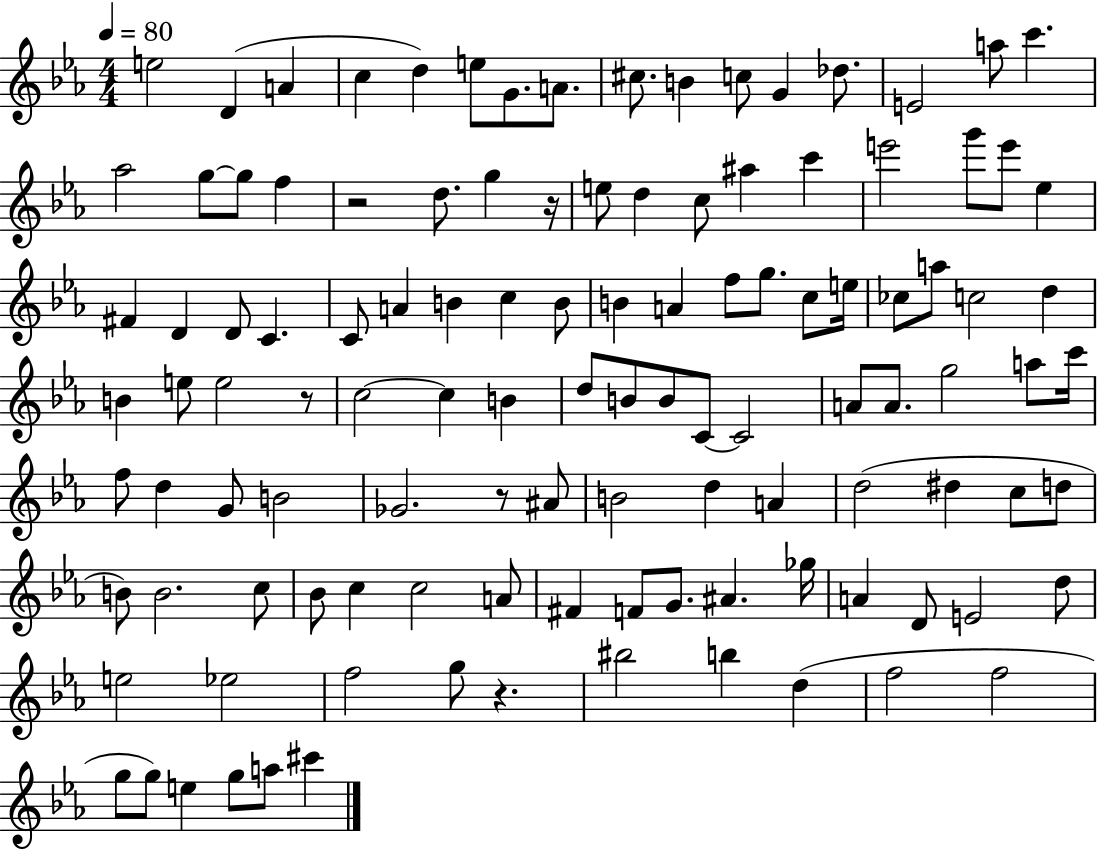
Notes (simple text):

E5/h D4/q A4/q C5/q D5/q E5/e G4/e. A4/e. C#5/e. B4/q C5/e G4/q Db5/e. E4/h A5/e C6/q. Ab5/h G5/e G5/e F5/q R/h D5/e. G5/q R/s E5/e D5/q C5/e A#5/q C6/q E6/h G6/e E6/e Eb5/q F#4/q D4/q D4/e C4/q. C4/e A4/q B4/q C5/q B4/e B4/q A4/q F5/e G5/e. C5/e E5/s Cb5/e A5/e C5/h D5/q B4/q E5/e E5/h R/e C5/h C5/q B4/q D5/e B4/e B4/e C4/e C4/h A4/e A4/e. G5/h A5/e C6/s F5/e D5/q G4/e B4/h Gb4/h. R/e A#4/e B4/h D5/q A4/q D5/h D#5/q C5/e D5/e B4/e B4/h. C5/e Bb4/e C5/q C5/h A4/e F#4/q F4/e G4/e. A#4/q. Gb5/s A4/q D4/e E4/h D5/e E5/h Eb5/h F5/h G5/e R/q. B#5/h B5/q D5/q F5/h F5/h G5/e G5/e E5/q G5/e A5/e C#6/q